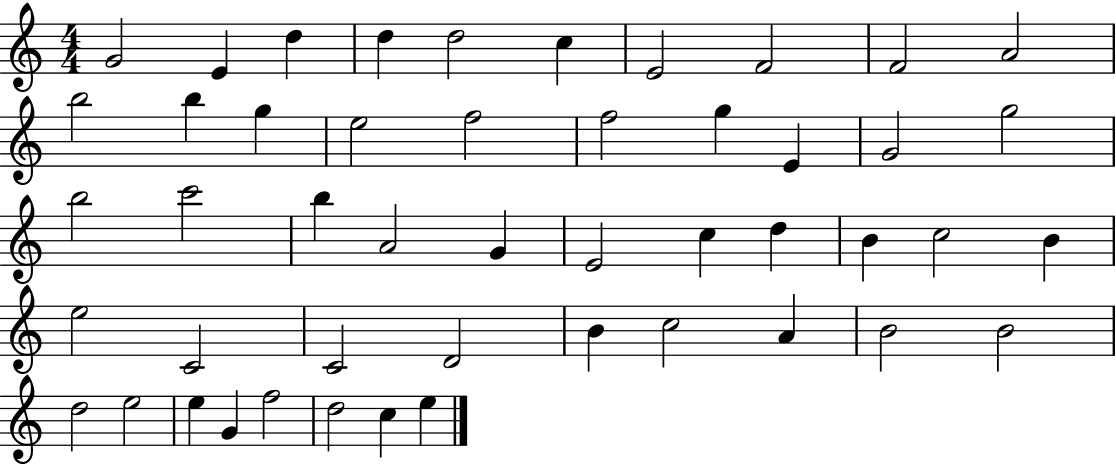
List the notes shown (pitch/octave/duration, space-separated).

G4/h E4/q D5/q D5/q D5/h C5/q E4/h F4/h F4/h A4/h B5/h B5/q G5/q E5/h F5/h F5/h G5/q E4/q G4/h G5/h B5/h C6/h B5/q A4/h G4/q E4/h C5/q D5/q B4/q C5/h B4/q E5/h C4/h C4/h D4/h B4/q C5/h A4/q B4/h B4/h D5/h E5/h E5/q G4/q F5/h D5/h C5/q E5/q